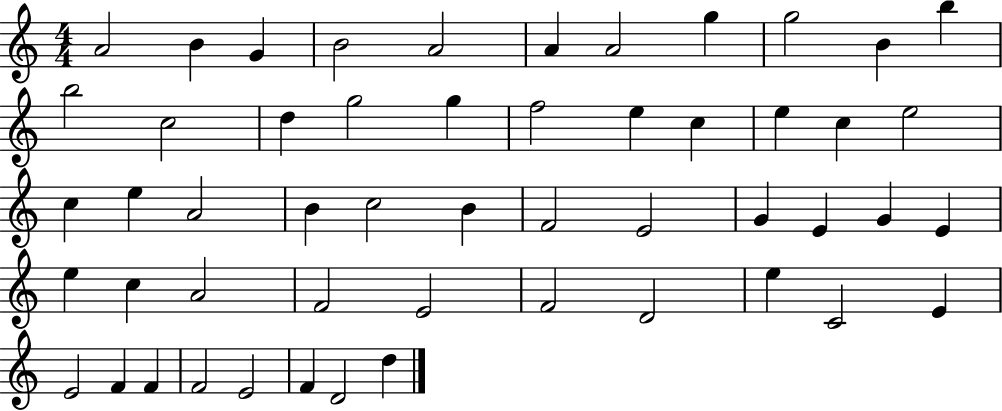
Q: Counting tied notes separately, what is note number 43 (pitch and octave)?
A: C4